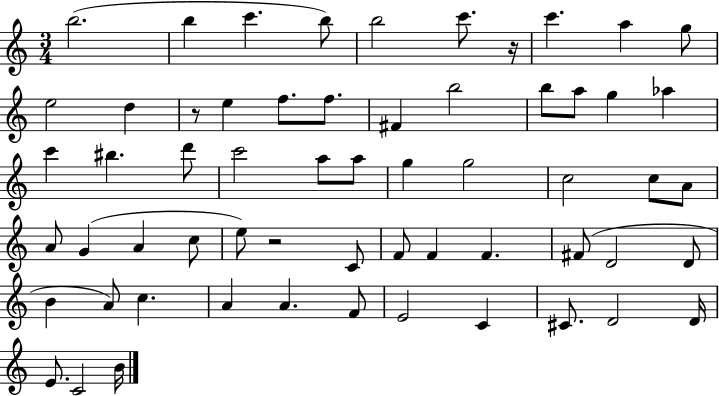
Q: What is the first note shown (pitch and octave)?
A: B5